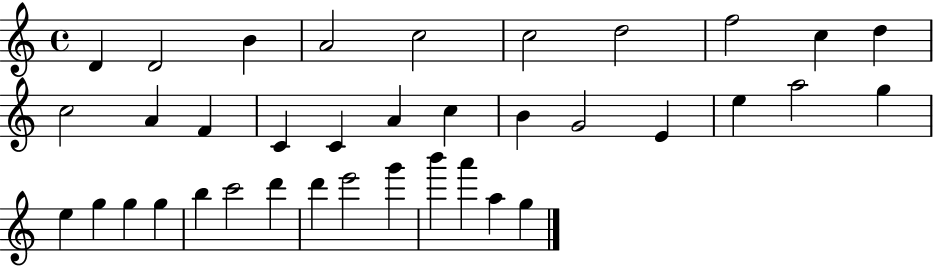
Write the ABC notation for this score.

X:1
T:
M:C
L:1/8
K:C
D2 D4 B2 | A4 c4 | c4 d4 | f4 c2 d2 |
c4 A2 F2 | C2 C2 A2 c2 | B2 G4 E2 | e2 a4 g2 |
e2 g2 g2 g2 | b2 c'4 d'2 | d'2 e'4 g'2 | b'2 a'2 a2 g2 |]